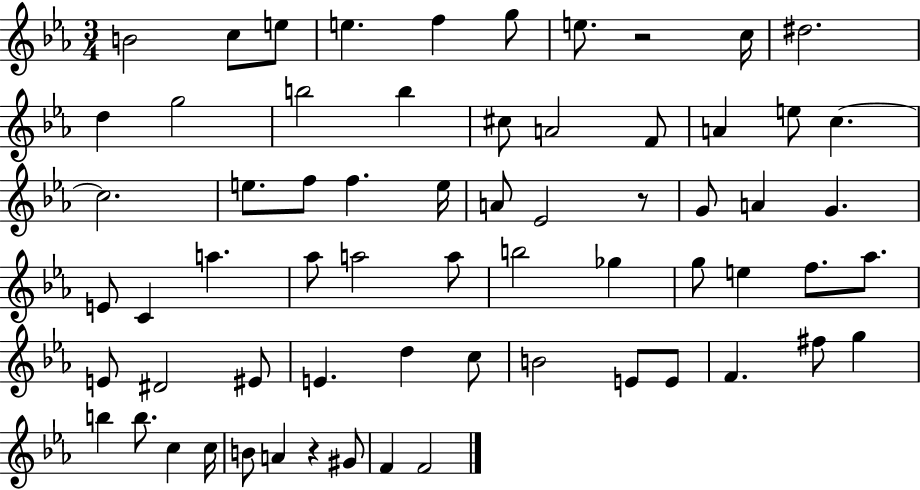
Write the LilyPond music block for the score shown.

{
  \clef treble
  \numericTimeSignature
  \time 3/4
  \key ees \major
  b'2 c''8 e''8 | e''4. f''4 g''8 | e''8. r2 c''16 | dis''2. | \break d''4 g''2 | b''2 b''4 | cis''8 a'2 f'8 | a'4 e''8 c''4.~ | \break c''2. | e''8. f''8 f''4. e''16 | a'8 ees'2 r8 | g'8 a'4 g'4. | \break e'8 c'4 a''4. | aes''8 a''2 a''8 | b''2 ges''4 | g''8 e''4 f''8. aes''8. | \break e'8 dis'2 eis'8 | e'4. d''4 c''8 | b'2 e'8 e'8 | f'4. fis''8 g''4 | \break b''4 b''8. c''4 c''16 | b'8 a'4 r4 gis'8 | f'4 f'2 | \bar "|."
}